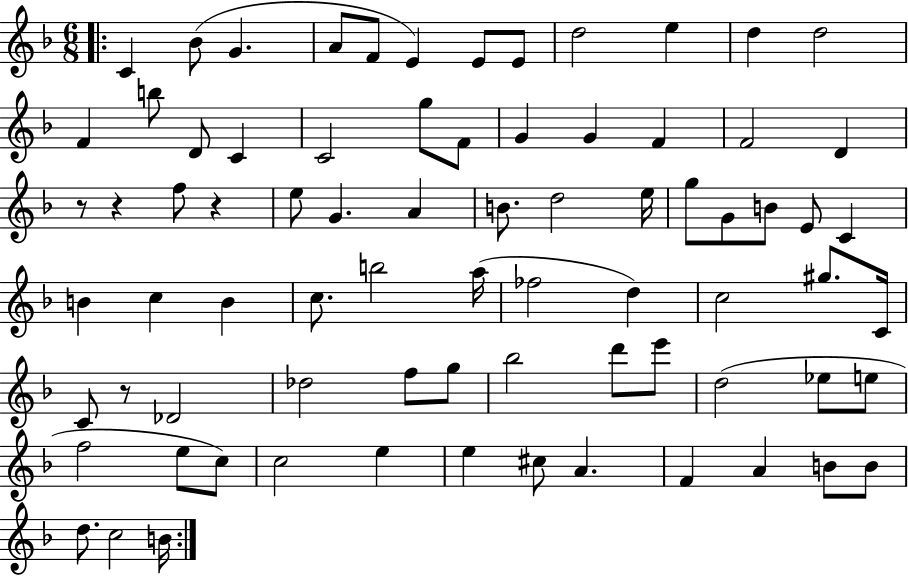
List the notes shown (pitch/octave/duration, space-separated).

C4/q Bb4/e G4/q. A4/e F4/e E4/q E4/e E4/e D5/h E5/q D5/q D5/h F4/q B5/e D4/e C4/q C4/h G5/e F4/e G4/q G4/q F4/q F4/h D4/q R/e R/q F5/e R/q E5/e G4/q. A4/q B4/e. D5/h E5/s G5/e G4/e B4/e E4/e C4/q B4/q C5/q B4/q C5/e. B5/h A5/s Fb5/h D5/q C5/h G#5/e. C4/s C4/e R/e Db4/h Db5/h F5/e G5/e Bb5/h D6/e E6/e D5/h Eb5/e E5/e F5/h E5/e C5/e C5/h E5/q E5/q C#5/e A4/q. F4/q A4/q B4/e B4/e D5/e. C5/h B4/s